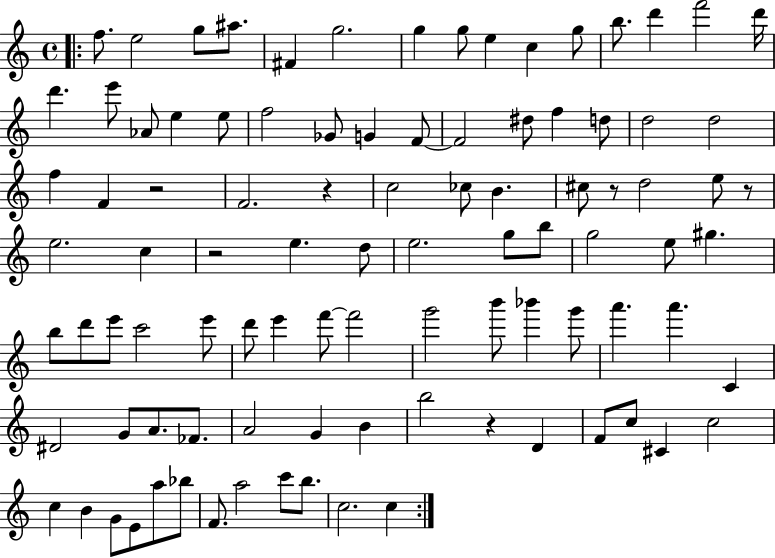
F5/e. E5/h G5/e A#5/e. F#4/q G5/h. G5/q G5/e E5/q C5/q G5/e B5/e. D6/q F6/h D6/s D6/q. E6/e Ab4/e E5/q E5/e F5/h Gb4/e G4/q F4/e F4/h D#5/e F5/q D5/e D5/h D5/h F5/q F4/q R/h F4/h. R/q C5/h Cb5/e B4/q. C#5/e R/e D5/h E5/e R/e E5/h. C5/q R/h E5/q. D5/e E5/h. G5/e B5/e G5/h E5/e G#5/q. B5/e D6/e E6/e C6/h E6/e D6/e E6/q F6/e F6/h G6/h B6/e Bb6/q G6/e A6/q. A6/q. C4/q D#4/h G4/e A4/e. Fb4/e. A4/h G4/q B4/q B5/h R/q D4/q F4/e C5/e C#4/q C5/h C5/q B4/q G4/e E4/e A5/e Bb5/e F4/e. A5/h C6/e B5/e. C5/h. C5/q